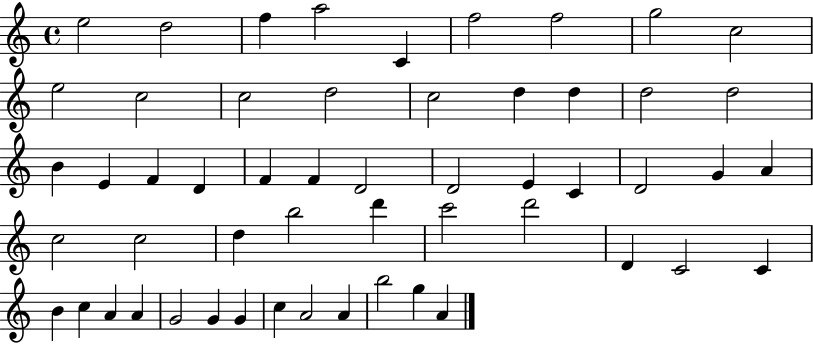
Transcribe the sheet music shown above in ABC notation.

X:1
T:
M:C
L:1/8
K:C
e4 d4 | f2 a4 C2 | f4 f4 | g4 c4 |
e4 c4 | c4 d4 | c4 d2 d2 | d4 d4 |
B2 E2 F2 D2 | F2 F2 D4 | D4 E2 C2 | D4 G2 A2 |
c4 c4 | d2 b4 d'2 | c'4 d'4 | D2 C4 C2 |
B2 c2 A2 A2 | G4 G2 G2 | c2 A4 A2 | b4 g2 A2 |]